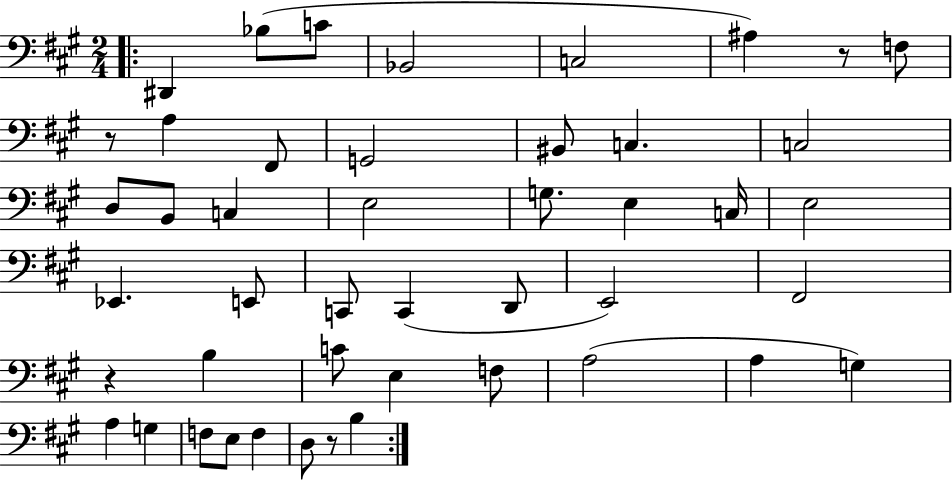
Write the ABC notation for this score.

X:1
T:
M:2/4
L:1/8
K:A clef=bass
|: ^D,,2 (_B, =C | _B,,4 | =C,4 | ^A,2) z =F, |
z A,2 F,, | =G,,4 | ^B,, =C,3 | =C,4 |
D, B,, =C,2 | E,4 | =G,3/2 E,2 =C,/2 | E,4 |
_E,,3 =E,, | =C,, (=C,,2 D,, | E,,4) | F,,4 |
z2 B,2 | =C E,2 =F, | (A,4 | A,2 =G,2) |
A,2 =G,2 | =F, E, =F,2 | D, z B,2 :|